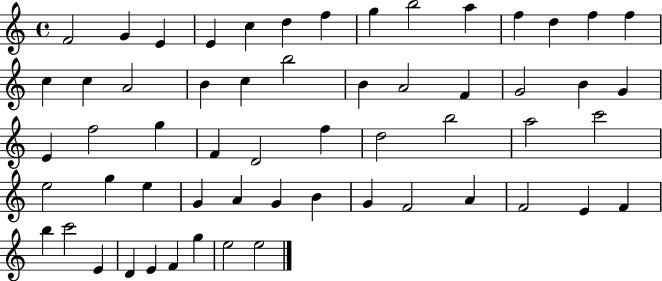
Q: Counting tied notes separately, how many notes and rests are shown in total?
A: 58